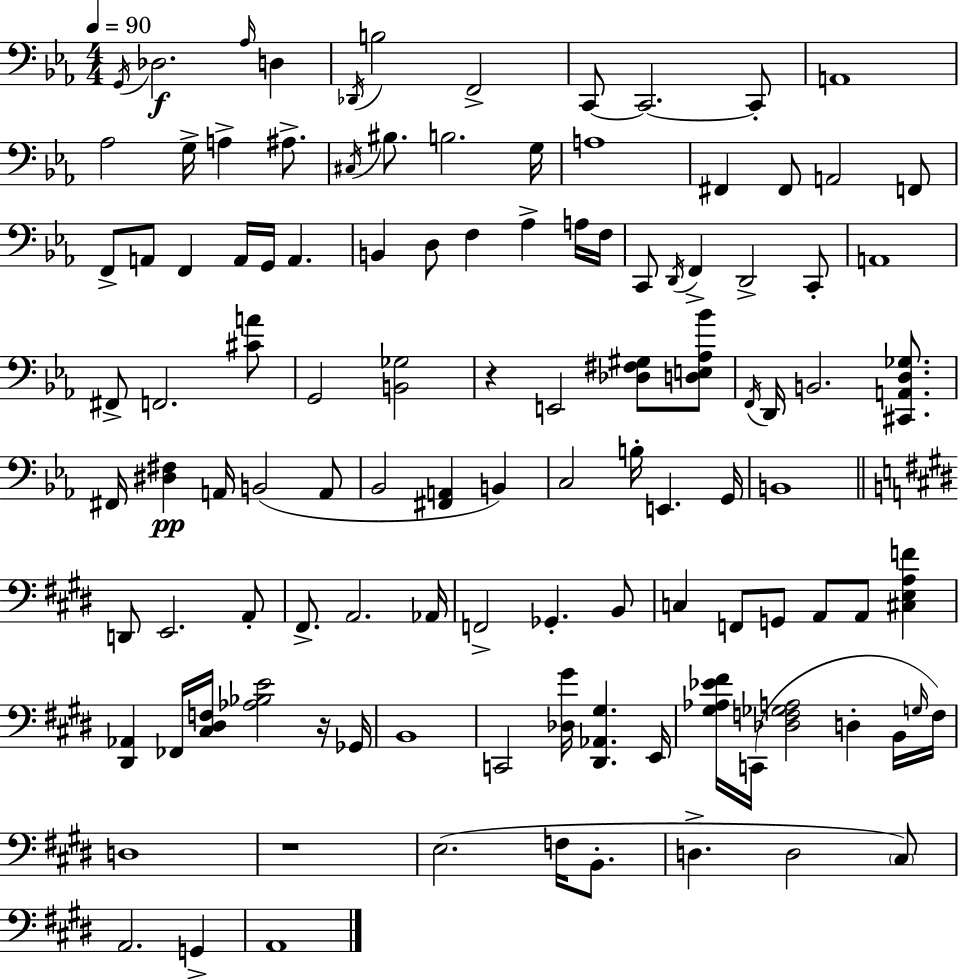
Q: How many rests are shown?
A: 3